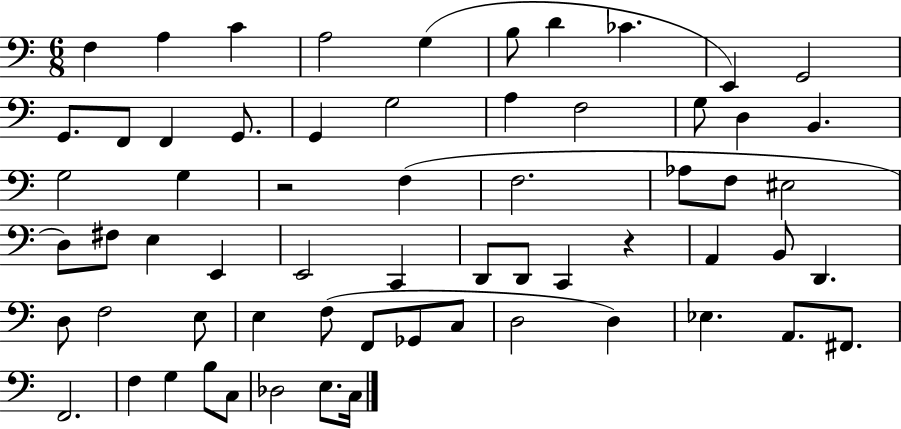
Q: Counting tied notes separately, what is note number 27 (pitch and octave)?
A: F3